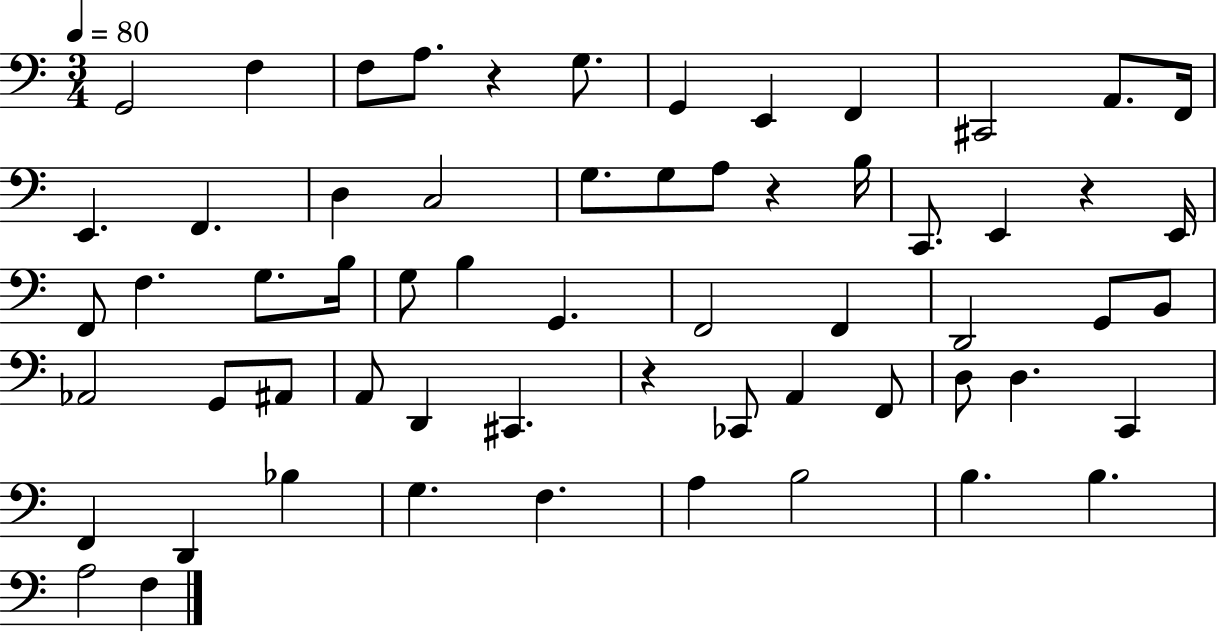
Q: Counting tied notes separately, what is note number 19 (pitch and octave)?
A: B3